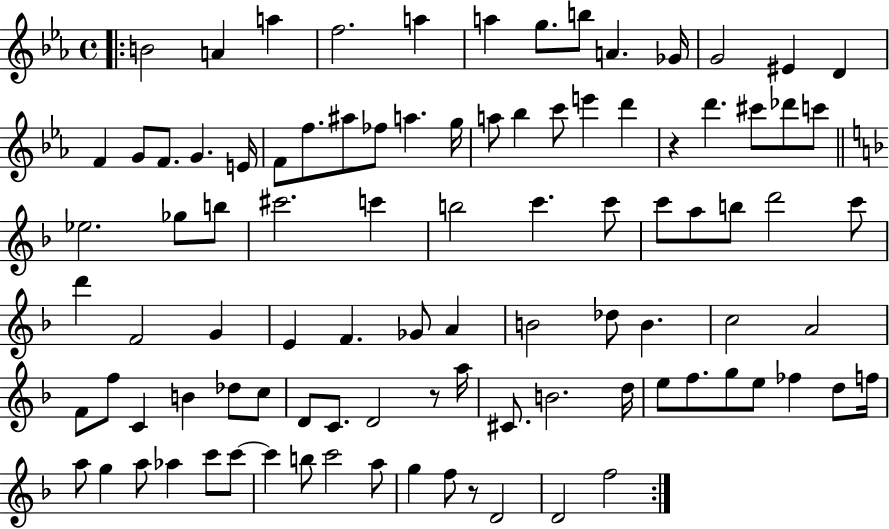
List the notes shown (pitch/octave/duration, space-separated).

B4/h A4/q A5/q F5/h. A5/q A5/q G5/e. B5/e A4/q. Gb4/s G4/h E#4/q D4/q F4/q G4/e F4/e. G4/q. E4/s F4/e F5/e. A#5/e Fb5/e A5/q. G5/s A5/e Bb5/q C6/e E6/q D6/q R/q D6/q. C#6/e Db6/e C6/e Eb5/h. Gb5/e B5/e C#6/h. C6/q B5/h C6/q. C6/e C6/e A5/e B5/e D6/h C6/e D6/q F4/h G4/q E4/q F4/q. Gb4/e A4/q B4/h Db5/e B4/q. C5/h A4/h F4/e F5/e C4/q B4/q Db5/e C5/e D4/e C4/e. D4/h R/e A5/s C#4/e. B4/h. D5/s E5/e F5/e. G5/e E5/e Fb5/q D5/e F5/s A5/e G5/q A5/e Ab5/q C6/e C6/e C6/q B5/e C6/h A5/e G5/q F5/e R/e D4/h D4/h F5/h